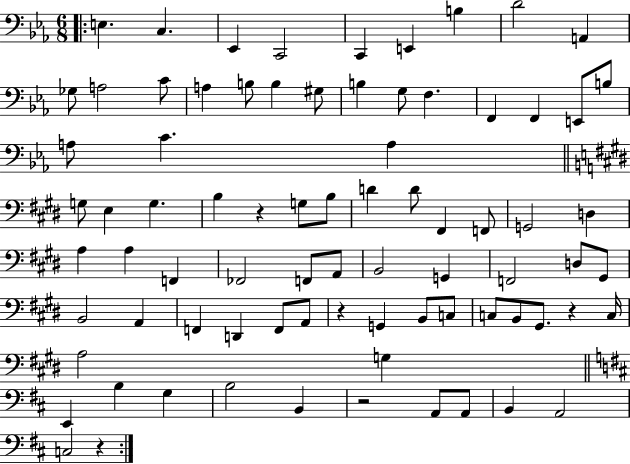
{
  \clef bass
  \numericTimeSignature
  \time 6/8
  \key ees \major
  \repeat volta 2 { \bar ".|:" e4. c4. | ees,4 c,2 | c,4 e,4 b4 | d'2 a,4 | \break ges8 a2 c'8 | a4 b8 b4 gis8 | b4 g8 f4. | f,4 f,4 e,8 b8 | \break a8 c'4. a4 | \bar "||" \break \key e \major g8 e4 g4. | b4 r4 g8 b8 | d'4 d'8 fis,4 f,8 | g,2 d4 | \break a4 a4 f,4 | fes,2 f,8 a,8 | b,2 g,4 | f,2 d8 gis,8 | \break b,2 a,4 | f,4 d,4 f,8 a,8 | r4 g,4 b,8 c8 | c8 b,8 gis,8. r4 c16 | \break a2 g4 | \bar "||" \break \key d \major e,4 b4 g4 | b2 b,4 | r2 a,8 a,8 | b,4 a,2 | \break c2 r4 | }
}